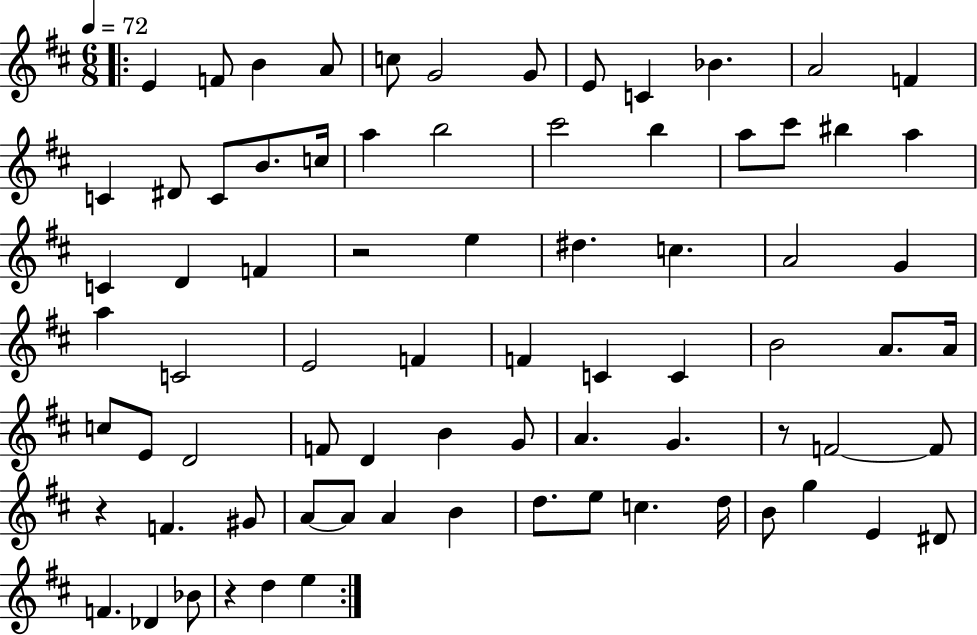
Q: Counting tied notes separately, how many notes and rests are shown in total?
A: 77